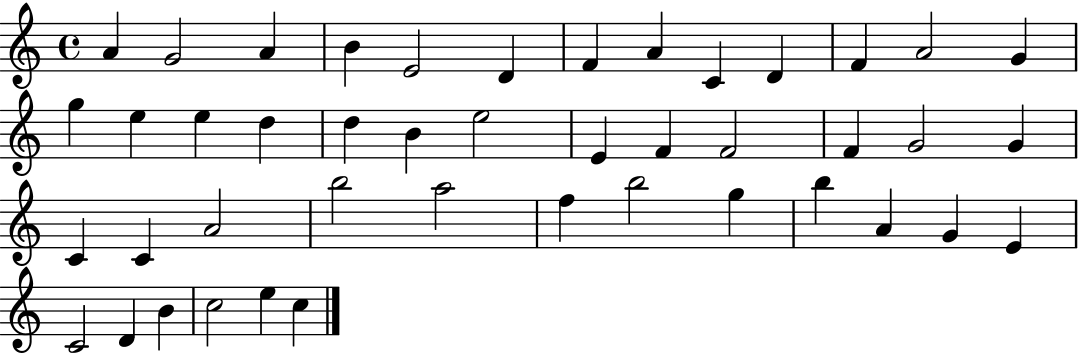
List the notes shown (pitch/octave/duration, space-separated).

A4/q G4/h A4/q B4/q E4/h D4/q F4/q A4/q C4/q D4/q F4/q A4/h G4/q G5/q E5/q E5/q D5/q D5/q B4/q E5/h E4/q F4/q F4/h F4/q G4/h G4/q C4/q C4/q A4/h B5/h A5/h F5/q B5/h G5/q B5/q A4/q G4/q E4/q C4/h D4/q B4/q C5/h E5/q C5/q